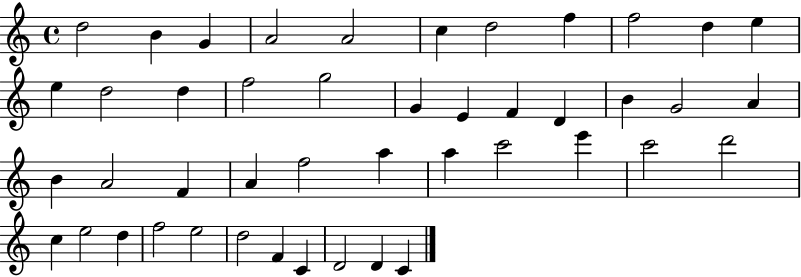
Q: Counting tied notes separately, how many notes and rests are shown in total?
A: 45